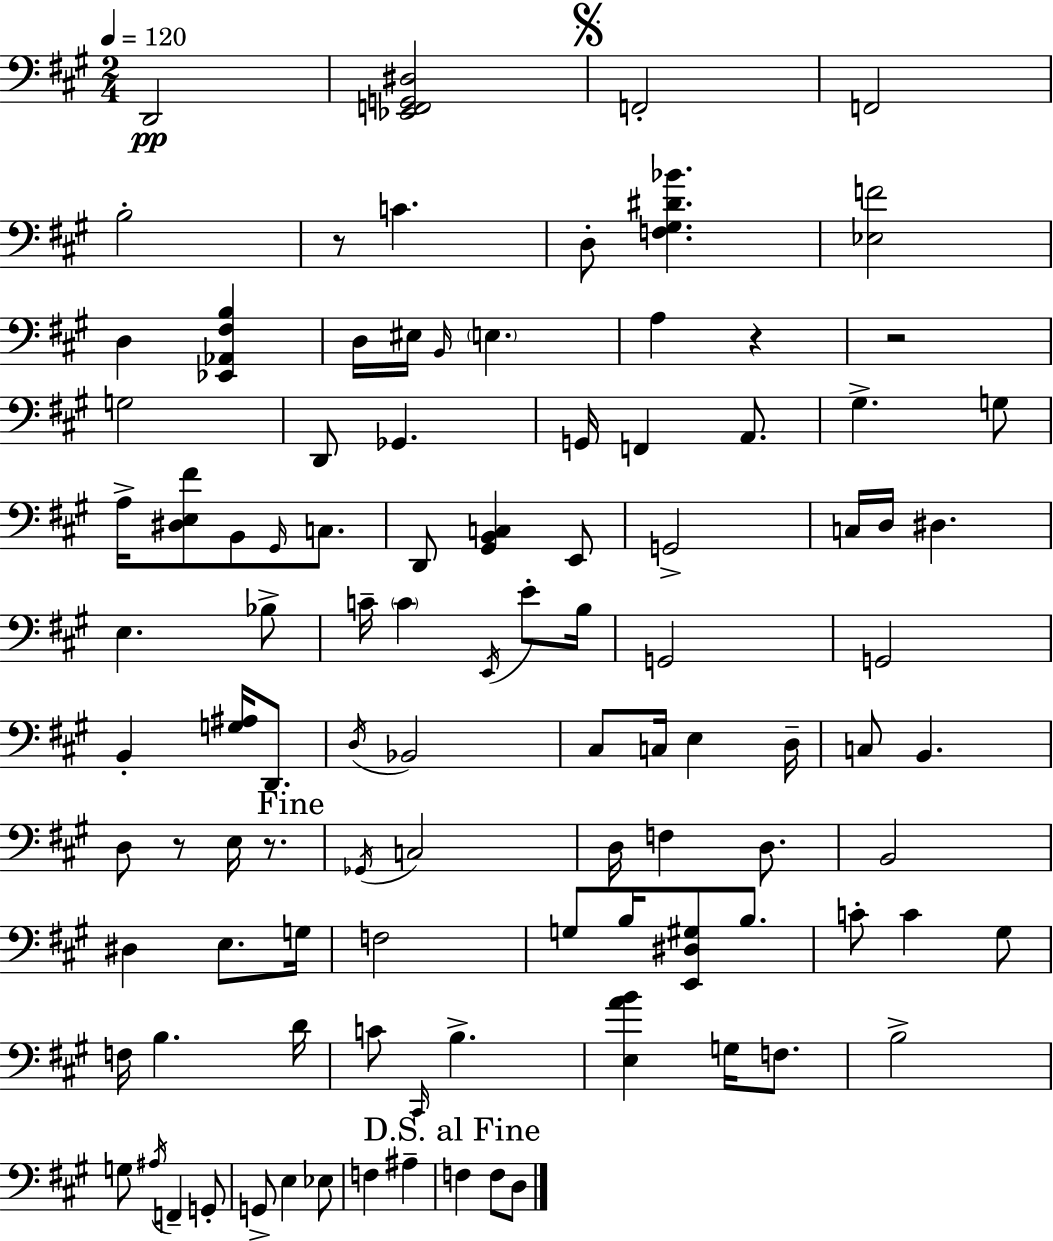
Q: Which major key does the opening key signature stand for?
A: A major